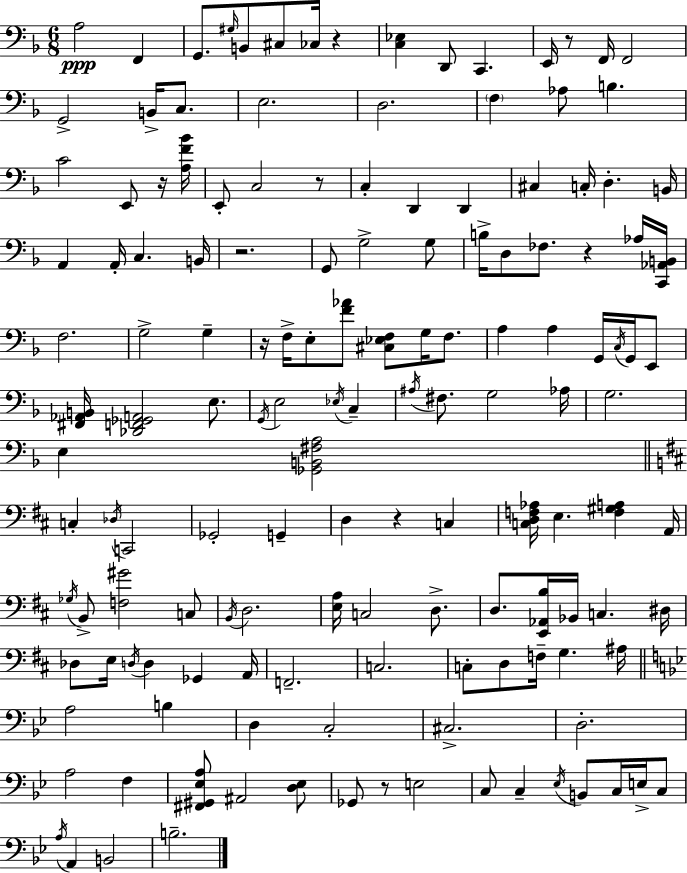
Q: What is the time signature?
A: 6/8